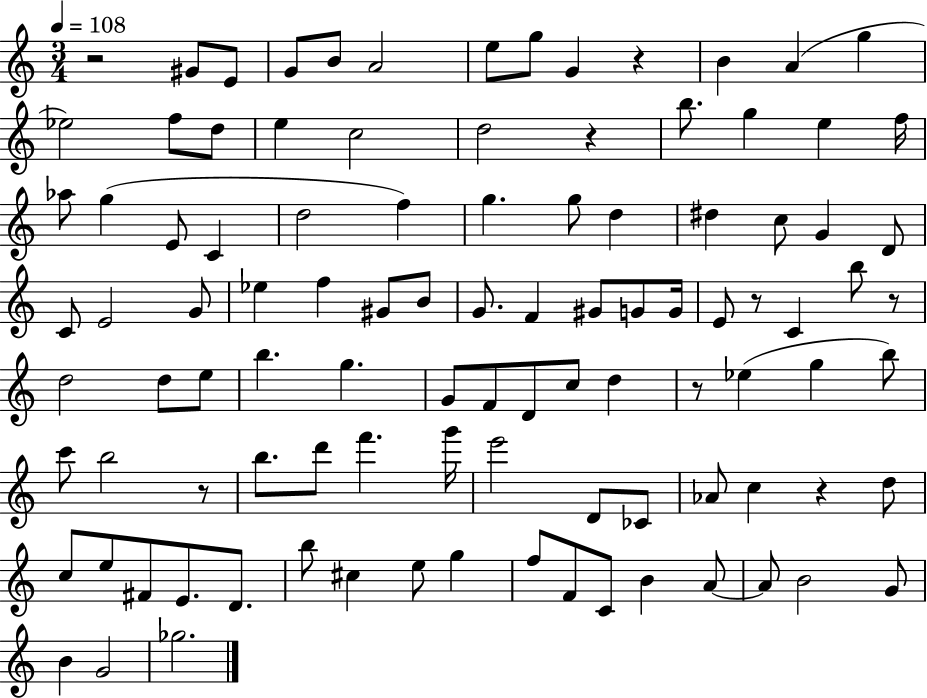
R/h G#4/e E4/e G4/e B4/e A4/h E5/e G5/e G4/q R/q B4/q A4/q G5/q Eb5/h F5/e D5/e E5/q C5/h D5/h R/q B5/e. G5/q E5/q F5/s Ab5/e G5/q E4/e C4/q D5/h F5/q G5/q. G5/e D5/q D#5/q C5/e G4/q D4/e C4/e E4/h G4/e Eb5/q F5/q G#4/e B4/e G4/e. F4/q G#4/e G4/e G4/s E4/e R/e C4/q B5/e R/e D5/h D5/e E5/e B5/q. G5/q. G4/e F4/e D4/e C5/e D5/q R/e Eb5/q G5/q B5/e C6/e B5/h R/e B5/e. D6/e F6/q. G6/s E6/h D4/e Cb4/e Ab4/e C5/q R/q D5/e C5/e E5/e F#4/e E4/e. D4/e. B5/e C#5/q E5/e G5/q F5/e F4/e C4/e B4/q A4/e A4/e B4/h G4/e B4/q G4/h Gb5/h.